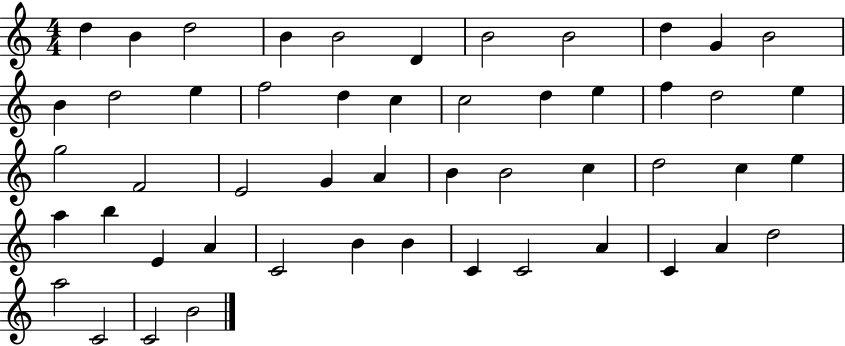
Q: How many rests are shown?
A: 0